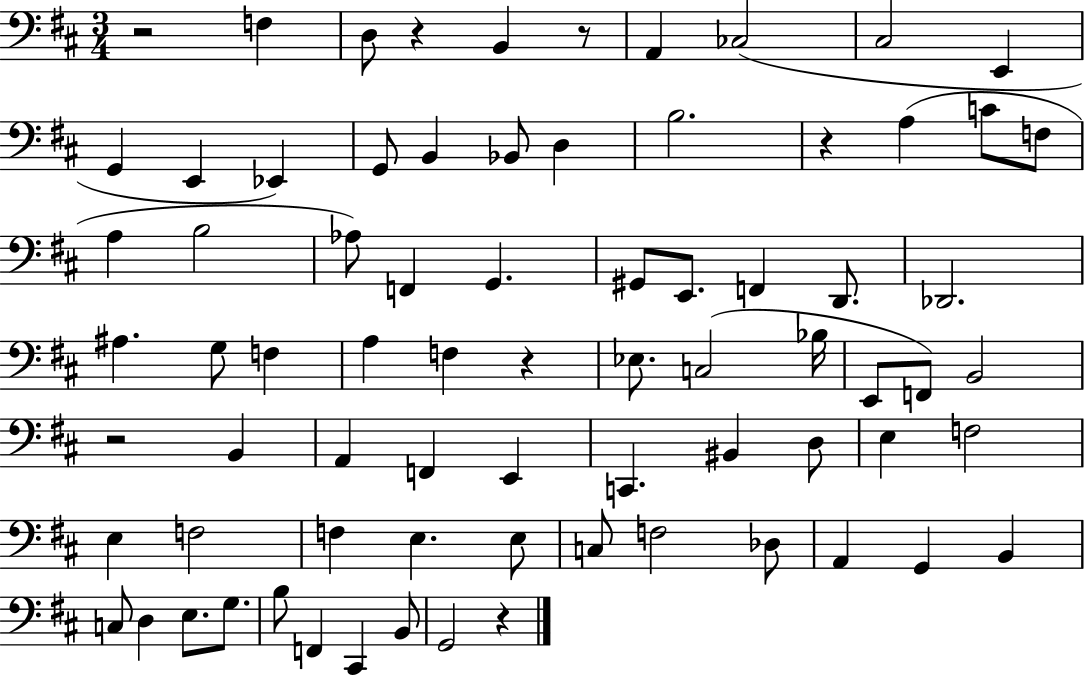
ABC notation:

X:1
T:
M:3/4
L:1/8
K:D clef=bass
z4 =F,2 | D, z2 B,,2 z | A,,2 (_C,4 | C,4 E,,2 |
G,,2 E,,2 _E,,2) | G,, B,,2 _B,, D,2 | B,6 | z2 (A,2 =C =F, |
A,2 B,4 | _A,) =F,,2 G,,3 | ^G,, E,,3/2 =F,,2 D,,3/2 | _D,,6 |
^A,3 G, =F,2 | A,2 =F,2 z2 | _E,3/2 (=C,4 _B,/2 | E,, =F,,) B,,4 |
z4 B,,2 | A,,2 =F,,2 E,,2 | =C,,3 ^B,,2 D, | E,2 =F,4 |
E,2 =F,4 | =F,2 E,3 E, | =C, =F,4 _D, | A,,2 G,,2 B,,2 |
=C, D,2 E,3/2 G,3/2 | B, =F,,2 C,,2 B,, | G,,4 z2 |]